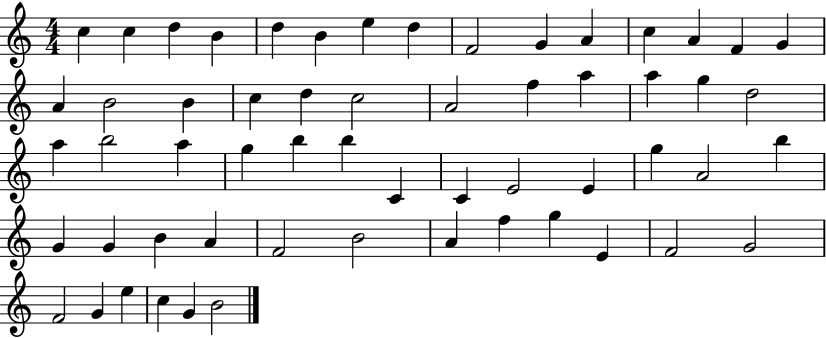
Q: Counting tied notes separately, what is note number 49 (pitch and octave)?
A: G5